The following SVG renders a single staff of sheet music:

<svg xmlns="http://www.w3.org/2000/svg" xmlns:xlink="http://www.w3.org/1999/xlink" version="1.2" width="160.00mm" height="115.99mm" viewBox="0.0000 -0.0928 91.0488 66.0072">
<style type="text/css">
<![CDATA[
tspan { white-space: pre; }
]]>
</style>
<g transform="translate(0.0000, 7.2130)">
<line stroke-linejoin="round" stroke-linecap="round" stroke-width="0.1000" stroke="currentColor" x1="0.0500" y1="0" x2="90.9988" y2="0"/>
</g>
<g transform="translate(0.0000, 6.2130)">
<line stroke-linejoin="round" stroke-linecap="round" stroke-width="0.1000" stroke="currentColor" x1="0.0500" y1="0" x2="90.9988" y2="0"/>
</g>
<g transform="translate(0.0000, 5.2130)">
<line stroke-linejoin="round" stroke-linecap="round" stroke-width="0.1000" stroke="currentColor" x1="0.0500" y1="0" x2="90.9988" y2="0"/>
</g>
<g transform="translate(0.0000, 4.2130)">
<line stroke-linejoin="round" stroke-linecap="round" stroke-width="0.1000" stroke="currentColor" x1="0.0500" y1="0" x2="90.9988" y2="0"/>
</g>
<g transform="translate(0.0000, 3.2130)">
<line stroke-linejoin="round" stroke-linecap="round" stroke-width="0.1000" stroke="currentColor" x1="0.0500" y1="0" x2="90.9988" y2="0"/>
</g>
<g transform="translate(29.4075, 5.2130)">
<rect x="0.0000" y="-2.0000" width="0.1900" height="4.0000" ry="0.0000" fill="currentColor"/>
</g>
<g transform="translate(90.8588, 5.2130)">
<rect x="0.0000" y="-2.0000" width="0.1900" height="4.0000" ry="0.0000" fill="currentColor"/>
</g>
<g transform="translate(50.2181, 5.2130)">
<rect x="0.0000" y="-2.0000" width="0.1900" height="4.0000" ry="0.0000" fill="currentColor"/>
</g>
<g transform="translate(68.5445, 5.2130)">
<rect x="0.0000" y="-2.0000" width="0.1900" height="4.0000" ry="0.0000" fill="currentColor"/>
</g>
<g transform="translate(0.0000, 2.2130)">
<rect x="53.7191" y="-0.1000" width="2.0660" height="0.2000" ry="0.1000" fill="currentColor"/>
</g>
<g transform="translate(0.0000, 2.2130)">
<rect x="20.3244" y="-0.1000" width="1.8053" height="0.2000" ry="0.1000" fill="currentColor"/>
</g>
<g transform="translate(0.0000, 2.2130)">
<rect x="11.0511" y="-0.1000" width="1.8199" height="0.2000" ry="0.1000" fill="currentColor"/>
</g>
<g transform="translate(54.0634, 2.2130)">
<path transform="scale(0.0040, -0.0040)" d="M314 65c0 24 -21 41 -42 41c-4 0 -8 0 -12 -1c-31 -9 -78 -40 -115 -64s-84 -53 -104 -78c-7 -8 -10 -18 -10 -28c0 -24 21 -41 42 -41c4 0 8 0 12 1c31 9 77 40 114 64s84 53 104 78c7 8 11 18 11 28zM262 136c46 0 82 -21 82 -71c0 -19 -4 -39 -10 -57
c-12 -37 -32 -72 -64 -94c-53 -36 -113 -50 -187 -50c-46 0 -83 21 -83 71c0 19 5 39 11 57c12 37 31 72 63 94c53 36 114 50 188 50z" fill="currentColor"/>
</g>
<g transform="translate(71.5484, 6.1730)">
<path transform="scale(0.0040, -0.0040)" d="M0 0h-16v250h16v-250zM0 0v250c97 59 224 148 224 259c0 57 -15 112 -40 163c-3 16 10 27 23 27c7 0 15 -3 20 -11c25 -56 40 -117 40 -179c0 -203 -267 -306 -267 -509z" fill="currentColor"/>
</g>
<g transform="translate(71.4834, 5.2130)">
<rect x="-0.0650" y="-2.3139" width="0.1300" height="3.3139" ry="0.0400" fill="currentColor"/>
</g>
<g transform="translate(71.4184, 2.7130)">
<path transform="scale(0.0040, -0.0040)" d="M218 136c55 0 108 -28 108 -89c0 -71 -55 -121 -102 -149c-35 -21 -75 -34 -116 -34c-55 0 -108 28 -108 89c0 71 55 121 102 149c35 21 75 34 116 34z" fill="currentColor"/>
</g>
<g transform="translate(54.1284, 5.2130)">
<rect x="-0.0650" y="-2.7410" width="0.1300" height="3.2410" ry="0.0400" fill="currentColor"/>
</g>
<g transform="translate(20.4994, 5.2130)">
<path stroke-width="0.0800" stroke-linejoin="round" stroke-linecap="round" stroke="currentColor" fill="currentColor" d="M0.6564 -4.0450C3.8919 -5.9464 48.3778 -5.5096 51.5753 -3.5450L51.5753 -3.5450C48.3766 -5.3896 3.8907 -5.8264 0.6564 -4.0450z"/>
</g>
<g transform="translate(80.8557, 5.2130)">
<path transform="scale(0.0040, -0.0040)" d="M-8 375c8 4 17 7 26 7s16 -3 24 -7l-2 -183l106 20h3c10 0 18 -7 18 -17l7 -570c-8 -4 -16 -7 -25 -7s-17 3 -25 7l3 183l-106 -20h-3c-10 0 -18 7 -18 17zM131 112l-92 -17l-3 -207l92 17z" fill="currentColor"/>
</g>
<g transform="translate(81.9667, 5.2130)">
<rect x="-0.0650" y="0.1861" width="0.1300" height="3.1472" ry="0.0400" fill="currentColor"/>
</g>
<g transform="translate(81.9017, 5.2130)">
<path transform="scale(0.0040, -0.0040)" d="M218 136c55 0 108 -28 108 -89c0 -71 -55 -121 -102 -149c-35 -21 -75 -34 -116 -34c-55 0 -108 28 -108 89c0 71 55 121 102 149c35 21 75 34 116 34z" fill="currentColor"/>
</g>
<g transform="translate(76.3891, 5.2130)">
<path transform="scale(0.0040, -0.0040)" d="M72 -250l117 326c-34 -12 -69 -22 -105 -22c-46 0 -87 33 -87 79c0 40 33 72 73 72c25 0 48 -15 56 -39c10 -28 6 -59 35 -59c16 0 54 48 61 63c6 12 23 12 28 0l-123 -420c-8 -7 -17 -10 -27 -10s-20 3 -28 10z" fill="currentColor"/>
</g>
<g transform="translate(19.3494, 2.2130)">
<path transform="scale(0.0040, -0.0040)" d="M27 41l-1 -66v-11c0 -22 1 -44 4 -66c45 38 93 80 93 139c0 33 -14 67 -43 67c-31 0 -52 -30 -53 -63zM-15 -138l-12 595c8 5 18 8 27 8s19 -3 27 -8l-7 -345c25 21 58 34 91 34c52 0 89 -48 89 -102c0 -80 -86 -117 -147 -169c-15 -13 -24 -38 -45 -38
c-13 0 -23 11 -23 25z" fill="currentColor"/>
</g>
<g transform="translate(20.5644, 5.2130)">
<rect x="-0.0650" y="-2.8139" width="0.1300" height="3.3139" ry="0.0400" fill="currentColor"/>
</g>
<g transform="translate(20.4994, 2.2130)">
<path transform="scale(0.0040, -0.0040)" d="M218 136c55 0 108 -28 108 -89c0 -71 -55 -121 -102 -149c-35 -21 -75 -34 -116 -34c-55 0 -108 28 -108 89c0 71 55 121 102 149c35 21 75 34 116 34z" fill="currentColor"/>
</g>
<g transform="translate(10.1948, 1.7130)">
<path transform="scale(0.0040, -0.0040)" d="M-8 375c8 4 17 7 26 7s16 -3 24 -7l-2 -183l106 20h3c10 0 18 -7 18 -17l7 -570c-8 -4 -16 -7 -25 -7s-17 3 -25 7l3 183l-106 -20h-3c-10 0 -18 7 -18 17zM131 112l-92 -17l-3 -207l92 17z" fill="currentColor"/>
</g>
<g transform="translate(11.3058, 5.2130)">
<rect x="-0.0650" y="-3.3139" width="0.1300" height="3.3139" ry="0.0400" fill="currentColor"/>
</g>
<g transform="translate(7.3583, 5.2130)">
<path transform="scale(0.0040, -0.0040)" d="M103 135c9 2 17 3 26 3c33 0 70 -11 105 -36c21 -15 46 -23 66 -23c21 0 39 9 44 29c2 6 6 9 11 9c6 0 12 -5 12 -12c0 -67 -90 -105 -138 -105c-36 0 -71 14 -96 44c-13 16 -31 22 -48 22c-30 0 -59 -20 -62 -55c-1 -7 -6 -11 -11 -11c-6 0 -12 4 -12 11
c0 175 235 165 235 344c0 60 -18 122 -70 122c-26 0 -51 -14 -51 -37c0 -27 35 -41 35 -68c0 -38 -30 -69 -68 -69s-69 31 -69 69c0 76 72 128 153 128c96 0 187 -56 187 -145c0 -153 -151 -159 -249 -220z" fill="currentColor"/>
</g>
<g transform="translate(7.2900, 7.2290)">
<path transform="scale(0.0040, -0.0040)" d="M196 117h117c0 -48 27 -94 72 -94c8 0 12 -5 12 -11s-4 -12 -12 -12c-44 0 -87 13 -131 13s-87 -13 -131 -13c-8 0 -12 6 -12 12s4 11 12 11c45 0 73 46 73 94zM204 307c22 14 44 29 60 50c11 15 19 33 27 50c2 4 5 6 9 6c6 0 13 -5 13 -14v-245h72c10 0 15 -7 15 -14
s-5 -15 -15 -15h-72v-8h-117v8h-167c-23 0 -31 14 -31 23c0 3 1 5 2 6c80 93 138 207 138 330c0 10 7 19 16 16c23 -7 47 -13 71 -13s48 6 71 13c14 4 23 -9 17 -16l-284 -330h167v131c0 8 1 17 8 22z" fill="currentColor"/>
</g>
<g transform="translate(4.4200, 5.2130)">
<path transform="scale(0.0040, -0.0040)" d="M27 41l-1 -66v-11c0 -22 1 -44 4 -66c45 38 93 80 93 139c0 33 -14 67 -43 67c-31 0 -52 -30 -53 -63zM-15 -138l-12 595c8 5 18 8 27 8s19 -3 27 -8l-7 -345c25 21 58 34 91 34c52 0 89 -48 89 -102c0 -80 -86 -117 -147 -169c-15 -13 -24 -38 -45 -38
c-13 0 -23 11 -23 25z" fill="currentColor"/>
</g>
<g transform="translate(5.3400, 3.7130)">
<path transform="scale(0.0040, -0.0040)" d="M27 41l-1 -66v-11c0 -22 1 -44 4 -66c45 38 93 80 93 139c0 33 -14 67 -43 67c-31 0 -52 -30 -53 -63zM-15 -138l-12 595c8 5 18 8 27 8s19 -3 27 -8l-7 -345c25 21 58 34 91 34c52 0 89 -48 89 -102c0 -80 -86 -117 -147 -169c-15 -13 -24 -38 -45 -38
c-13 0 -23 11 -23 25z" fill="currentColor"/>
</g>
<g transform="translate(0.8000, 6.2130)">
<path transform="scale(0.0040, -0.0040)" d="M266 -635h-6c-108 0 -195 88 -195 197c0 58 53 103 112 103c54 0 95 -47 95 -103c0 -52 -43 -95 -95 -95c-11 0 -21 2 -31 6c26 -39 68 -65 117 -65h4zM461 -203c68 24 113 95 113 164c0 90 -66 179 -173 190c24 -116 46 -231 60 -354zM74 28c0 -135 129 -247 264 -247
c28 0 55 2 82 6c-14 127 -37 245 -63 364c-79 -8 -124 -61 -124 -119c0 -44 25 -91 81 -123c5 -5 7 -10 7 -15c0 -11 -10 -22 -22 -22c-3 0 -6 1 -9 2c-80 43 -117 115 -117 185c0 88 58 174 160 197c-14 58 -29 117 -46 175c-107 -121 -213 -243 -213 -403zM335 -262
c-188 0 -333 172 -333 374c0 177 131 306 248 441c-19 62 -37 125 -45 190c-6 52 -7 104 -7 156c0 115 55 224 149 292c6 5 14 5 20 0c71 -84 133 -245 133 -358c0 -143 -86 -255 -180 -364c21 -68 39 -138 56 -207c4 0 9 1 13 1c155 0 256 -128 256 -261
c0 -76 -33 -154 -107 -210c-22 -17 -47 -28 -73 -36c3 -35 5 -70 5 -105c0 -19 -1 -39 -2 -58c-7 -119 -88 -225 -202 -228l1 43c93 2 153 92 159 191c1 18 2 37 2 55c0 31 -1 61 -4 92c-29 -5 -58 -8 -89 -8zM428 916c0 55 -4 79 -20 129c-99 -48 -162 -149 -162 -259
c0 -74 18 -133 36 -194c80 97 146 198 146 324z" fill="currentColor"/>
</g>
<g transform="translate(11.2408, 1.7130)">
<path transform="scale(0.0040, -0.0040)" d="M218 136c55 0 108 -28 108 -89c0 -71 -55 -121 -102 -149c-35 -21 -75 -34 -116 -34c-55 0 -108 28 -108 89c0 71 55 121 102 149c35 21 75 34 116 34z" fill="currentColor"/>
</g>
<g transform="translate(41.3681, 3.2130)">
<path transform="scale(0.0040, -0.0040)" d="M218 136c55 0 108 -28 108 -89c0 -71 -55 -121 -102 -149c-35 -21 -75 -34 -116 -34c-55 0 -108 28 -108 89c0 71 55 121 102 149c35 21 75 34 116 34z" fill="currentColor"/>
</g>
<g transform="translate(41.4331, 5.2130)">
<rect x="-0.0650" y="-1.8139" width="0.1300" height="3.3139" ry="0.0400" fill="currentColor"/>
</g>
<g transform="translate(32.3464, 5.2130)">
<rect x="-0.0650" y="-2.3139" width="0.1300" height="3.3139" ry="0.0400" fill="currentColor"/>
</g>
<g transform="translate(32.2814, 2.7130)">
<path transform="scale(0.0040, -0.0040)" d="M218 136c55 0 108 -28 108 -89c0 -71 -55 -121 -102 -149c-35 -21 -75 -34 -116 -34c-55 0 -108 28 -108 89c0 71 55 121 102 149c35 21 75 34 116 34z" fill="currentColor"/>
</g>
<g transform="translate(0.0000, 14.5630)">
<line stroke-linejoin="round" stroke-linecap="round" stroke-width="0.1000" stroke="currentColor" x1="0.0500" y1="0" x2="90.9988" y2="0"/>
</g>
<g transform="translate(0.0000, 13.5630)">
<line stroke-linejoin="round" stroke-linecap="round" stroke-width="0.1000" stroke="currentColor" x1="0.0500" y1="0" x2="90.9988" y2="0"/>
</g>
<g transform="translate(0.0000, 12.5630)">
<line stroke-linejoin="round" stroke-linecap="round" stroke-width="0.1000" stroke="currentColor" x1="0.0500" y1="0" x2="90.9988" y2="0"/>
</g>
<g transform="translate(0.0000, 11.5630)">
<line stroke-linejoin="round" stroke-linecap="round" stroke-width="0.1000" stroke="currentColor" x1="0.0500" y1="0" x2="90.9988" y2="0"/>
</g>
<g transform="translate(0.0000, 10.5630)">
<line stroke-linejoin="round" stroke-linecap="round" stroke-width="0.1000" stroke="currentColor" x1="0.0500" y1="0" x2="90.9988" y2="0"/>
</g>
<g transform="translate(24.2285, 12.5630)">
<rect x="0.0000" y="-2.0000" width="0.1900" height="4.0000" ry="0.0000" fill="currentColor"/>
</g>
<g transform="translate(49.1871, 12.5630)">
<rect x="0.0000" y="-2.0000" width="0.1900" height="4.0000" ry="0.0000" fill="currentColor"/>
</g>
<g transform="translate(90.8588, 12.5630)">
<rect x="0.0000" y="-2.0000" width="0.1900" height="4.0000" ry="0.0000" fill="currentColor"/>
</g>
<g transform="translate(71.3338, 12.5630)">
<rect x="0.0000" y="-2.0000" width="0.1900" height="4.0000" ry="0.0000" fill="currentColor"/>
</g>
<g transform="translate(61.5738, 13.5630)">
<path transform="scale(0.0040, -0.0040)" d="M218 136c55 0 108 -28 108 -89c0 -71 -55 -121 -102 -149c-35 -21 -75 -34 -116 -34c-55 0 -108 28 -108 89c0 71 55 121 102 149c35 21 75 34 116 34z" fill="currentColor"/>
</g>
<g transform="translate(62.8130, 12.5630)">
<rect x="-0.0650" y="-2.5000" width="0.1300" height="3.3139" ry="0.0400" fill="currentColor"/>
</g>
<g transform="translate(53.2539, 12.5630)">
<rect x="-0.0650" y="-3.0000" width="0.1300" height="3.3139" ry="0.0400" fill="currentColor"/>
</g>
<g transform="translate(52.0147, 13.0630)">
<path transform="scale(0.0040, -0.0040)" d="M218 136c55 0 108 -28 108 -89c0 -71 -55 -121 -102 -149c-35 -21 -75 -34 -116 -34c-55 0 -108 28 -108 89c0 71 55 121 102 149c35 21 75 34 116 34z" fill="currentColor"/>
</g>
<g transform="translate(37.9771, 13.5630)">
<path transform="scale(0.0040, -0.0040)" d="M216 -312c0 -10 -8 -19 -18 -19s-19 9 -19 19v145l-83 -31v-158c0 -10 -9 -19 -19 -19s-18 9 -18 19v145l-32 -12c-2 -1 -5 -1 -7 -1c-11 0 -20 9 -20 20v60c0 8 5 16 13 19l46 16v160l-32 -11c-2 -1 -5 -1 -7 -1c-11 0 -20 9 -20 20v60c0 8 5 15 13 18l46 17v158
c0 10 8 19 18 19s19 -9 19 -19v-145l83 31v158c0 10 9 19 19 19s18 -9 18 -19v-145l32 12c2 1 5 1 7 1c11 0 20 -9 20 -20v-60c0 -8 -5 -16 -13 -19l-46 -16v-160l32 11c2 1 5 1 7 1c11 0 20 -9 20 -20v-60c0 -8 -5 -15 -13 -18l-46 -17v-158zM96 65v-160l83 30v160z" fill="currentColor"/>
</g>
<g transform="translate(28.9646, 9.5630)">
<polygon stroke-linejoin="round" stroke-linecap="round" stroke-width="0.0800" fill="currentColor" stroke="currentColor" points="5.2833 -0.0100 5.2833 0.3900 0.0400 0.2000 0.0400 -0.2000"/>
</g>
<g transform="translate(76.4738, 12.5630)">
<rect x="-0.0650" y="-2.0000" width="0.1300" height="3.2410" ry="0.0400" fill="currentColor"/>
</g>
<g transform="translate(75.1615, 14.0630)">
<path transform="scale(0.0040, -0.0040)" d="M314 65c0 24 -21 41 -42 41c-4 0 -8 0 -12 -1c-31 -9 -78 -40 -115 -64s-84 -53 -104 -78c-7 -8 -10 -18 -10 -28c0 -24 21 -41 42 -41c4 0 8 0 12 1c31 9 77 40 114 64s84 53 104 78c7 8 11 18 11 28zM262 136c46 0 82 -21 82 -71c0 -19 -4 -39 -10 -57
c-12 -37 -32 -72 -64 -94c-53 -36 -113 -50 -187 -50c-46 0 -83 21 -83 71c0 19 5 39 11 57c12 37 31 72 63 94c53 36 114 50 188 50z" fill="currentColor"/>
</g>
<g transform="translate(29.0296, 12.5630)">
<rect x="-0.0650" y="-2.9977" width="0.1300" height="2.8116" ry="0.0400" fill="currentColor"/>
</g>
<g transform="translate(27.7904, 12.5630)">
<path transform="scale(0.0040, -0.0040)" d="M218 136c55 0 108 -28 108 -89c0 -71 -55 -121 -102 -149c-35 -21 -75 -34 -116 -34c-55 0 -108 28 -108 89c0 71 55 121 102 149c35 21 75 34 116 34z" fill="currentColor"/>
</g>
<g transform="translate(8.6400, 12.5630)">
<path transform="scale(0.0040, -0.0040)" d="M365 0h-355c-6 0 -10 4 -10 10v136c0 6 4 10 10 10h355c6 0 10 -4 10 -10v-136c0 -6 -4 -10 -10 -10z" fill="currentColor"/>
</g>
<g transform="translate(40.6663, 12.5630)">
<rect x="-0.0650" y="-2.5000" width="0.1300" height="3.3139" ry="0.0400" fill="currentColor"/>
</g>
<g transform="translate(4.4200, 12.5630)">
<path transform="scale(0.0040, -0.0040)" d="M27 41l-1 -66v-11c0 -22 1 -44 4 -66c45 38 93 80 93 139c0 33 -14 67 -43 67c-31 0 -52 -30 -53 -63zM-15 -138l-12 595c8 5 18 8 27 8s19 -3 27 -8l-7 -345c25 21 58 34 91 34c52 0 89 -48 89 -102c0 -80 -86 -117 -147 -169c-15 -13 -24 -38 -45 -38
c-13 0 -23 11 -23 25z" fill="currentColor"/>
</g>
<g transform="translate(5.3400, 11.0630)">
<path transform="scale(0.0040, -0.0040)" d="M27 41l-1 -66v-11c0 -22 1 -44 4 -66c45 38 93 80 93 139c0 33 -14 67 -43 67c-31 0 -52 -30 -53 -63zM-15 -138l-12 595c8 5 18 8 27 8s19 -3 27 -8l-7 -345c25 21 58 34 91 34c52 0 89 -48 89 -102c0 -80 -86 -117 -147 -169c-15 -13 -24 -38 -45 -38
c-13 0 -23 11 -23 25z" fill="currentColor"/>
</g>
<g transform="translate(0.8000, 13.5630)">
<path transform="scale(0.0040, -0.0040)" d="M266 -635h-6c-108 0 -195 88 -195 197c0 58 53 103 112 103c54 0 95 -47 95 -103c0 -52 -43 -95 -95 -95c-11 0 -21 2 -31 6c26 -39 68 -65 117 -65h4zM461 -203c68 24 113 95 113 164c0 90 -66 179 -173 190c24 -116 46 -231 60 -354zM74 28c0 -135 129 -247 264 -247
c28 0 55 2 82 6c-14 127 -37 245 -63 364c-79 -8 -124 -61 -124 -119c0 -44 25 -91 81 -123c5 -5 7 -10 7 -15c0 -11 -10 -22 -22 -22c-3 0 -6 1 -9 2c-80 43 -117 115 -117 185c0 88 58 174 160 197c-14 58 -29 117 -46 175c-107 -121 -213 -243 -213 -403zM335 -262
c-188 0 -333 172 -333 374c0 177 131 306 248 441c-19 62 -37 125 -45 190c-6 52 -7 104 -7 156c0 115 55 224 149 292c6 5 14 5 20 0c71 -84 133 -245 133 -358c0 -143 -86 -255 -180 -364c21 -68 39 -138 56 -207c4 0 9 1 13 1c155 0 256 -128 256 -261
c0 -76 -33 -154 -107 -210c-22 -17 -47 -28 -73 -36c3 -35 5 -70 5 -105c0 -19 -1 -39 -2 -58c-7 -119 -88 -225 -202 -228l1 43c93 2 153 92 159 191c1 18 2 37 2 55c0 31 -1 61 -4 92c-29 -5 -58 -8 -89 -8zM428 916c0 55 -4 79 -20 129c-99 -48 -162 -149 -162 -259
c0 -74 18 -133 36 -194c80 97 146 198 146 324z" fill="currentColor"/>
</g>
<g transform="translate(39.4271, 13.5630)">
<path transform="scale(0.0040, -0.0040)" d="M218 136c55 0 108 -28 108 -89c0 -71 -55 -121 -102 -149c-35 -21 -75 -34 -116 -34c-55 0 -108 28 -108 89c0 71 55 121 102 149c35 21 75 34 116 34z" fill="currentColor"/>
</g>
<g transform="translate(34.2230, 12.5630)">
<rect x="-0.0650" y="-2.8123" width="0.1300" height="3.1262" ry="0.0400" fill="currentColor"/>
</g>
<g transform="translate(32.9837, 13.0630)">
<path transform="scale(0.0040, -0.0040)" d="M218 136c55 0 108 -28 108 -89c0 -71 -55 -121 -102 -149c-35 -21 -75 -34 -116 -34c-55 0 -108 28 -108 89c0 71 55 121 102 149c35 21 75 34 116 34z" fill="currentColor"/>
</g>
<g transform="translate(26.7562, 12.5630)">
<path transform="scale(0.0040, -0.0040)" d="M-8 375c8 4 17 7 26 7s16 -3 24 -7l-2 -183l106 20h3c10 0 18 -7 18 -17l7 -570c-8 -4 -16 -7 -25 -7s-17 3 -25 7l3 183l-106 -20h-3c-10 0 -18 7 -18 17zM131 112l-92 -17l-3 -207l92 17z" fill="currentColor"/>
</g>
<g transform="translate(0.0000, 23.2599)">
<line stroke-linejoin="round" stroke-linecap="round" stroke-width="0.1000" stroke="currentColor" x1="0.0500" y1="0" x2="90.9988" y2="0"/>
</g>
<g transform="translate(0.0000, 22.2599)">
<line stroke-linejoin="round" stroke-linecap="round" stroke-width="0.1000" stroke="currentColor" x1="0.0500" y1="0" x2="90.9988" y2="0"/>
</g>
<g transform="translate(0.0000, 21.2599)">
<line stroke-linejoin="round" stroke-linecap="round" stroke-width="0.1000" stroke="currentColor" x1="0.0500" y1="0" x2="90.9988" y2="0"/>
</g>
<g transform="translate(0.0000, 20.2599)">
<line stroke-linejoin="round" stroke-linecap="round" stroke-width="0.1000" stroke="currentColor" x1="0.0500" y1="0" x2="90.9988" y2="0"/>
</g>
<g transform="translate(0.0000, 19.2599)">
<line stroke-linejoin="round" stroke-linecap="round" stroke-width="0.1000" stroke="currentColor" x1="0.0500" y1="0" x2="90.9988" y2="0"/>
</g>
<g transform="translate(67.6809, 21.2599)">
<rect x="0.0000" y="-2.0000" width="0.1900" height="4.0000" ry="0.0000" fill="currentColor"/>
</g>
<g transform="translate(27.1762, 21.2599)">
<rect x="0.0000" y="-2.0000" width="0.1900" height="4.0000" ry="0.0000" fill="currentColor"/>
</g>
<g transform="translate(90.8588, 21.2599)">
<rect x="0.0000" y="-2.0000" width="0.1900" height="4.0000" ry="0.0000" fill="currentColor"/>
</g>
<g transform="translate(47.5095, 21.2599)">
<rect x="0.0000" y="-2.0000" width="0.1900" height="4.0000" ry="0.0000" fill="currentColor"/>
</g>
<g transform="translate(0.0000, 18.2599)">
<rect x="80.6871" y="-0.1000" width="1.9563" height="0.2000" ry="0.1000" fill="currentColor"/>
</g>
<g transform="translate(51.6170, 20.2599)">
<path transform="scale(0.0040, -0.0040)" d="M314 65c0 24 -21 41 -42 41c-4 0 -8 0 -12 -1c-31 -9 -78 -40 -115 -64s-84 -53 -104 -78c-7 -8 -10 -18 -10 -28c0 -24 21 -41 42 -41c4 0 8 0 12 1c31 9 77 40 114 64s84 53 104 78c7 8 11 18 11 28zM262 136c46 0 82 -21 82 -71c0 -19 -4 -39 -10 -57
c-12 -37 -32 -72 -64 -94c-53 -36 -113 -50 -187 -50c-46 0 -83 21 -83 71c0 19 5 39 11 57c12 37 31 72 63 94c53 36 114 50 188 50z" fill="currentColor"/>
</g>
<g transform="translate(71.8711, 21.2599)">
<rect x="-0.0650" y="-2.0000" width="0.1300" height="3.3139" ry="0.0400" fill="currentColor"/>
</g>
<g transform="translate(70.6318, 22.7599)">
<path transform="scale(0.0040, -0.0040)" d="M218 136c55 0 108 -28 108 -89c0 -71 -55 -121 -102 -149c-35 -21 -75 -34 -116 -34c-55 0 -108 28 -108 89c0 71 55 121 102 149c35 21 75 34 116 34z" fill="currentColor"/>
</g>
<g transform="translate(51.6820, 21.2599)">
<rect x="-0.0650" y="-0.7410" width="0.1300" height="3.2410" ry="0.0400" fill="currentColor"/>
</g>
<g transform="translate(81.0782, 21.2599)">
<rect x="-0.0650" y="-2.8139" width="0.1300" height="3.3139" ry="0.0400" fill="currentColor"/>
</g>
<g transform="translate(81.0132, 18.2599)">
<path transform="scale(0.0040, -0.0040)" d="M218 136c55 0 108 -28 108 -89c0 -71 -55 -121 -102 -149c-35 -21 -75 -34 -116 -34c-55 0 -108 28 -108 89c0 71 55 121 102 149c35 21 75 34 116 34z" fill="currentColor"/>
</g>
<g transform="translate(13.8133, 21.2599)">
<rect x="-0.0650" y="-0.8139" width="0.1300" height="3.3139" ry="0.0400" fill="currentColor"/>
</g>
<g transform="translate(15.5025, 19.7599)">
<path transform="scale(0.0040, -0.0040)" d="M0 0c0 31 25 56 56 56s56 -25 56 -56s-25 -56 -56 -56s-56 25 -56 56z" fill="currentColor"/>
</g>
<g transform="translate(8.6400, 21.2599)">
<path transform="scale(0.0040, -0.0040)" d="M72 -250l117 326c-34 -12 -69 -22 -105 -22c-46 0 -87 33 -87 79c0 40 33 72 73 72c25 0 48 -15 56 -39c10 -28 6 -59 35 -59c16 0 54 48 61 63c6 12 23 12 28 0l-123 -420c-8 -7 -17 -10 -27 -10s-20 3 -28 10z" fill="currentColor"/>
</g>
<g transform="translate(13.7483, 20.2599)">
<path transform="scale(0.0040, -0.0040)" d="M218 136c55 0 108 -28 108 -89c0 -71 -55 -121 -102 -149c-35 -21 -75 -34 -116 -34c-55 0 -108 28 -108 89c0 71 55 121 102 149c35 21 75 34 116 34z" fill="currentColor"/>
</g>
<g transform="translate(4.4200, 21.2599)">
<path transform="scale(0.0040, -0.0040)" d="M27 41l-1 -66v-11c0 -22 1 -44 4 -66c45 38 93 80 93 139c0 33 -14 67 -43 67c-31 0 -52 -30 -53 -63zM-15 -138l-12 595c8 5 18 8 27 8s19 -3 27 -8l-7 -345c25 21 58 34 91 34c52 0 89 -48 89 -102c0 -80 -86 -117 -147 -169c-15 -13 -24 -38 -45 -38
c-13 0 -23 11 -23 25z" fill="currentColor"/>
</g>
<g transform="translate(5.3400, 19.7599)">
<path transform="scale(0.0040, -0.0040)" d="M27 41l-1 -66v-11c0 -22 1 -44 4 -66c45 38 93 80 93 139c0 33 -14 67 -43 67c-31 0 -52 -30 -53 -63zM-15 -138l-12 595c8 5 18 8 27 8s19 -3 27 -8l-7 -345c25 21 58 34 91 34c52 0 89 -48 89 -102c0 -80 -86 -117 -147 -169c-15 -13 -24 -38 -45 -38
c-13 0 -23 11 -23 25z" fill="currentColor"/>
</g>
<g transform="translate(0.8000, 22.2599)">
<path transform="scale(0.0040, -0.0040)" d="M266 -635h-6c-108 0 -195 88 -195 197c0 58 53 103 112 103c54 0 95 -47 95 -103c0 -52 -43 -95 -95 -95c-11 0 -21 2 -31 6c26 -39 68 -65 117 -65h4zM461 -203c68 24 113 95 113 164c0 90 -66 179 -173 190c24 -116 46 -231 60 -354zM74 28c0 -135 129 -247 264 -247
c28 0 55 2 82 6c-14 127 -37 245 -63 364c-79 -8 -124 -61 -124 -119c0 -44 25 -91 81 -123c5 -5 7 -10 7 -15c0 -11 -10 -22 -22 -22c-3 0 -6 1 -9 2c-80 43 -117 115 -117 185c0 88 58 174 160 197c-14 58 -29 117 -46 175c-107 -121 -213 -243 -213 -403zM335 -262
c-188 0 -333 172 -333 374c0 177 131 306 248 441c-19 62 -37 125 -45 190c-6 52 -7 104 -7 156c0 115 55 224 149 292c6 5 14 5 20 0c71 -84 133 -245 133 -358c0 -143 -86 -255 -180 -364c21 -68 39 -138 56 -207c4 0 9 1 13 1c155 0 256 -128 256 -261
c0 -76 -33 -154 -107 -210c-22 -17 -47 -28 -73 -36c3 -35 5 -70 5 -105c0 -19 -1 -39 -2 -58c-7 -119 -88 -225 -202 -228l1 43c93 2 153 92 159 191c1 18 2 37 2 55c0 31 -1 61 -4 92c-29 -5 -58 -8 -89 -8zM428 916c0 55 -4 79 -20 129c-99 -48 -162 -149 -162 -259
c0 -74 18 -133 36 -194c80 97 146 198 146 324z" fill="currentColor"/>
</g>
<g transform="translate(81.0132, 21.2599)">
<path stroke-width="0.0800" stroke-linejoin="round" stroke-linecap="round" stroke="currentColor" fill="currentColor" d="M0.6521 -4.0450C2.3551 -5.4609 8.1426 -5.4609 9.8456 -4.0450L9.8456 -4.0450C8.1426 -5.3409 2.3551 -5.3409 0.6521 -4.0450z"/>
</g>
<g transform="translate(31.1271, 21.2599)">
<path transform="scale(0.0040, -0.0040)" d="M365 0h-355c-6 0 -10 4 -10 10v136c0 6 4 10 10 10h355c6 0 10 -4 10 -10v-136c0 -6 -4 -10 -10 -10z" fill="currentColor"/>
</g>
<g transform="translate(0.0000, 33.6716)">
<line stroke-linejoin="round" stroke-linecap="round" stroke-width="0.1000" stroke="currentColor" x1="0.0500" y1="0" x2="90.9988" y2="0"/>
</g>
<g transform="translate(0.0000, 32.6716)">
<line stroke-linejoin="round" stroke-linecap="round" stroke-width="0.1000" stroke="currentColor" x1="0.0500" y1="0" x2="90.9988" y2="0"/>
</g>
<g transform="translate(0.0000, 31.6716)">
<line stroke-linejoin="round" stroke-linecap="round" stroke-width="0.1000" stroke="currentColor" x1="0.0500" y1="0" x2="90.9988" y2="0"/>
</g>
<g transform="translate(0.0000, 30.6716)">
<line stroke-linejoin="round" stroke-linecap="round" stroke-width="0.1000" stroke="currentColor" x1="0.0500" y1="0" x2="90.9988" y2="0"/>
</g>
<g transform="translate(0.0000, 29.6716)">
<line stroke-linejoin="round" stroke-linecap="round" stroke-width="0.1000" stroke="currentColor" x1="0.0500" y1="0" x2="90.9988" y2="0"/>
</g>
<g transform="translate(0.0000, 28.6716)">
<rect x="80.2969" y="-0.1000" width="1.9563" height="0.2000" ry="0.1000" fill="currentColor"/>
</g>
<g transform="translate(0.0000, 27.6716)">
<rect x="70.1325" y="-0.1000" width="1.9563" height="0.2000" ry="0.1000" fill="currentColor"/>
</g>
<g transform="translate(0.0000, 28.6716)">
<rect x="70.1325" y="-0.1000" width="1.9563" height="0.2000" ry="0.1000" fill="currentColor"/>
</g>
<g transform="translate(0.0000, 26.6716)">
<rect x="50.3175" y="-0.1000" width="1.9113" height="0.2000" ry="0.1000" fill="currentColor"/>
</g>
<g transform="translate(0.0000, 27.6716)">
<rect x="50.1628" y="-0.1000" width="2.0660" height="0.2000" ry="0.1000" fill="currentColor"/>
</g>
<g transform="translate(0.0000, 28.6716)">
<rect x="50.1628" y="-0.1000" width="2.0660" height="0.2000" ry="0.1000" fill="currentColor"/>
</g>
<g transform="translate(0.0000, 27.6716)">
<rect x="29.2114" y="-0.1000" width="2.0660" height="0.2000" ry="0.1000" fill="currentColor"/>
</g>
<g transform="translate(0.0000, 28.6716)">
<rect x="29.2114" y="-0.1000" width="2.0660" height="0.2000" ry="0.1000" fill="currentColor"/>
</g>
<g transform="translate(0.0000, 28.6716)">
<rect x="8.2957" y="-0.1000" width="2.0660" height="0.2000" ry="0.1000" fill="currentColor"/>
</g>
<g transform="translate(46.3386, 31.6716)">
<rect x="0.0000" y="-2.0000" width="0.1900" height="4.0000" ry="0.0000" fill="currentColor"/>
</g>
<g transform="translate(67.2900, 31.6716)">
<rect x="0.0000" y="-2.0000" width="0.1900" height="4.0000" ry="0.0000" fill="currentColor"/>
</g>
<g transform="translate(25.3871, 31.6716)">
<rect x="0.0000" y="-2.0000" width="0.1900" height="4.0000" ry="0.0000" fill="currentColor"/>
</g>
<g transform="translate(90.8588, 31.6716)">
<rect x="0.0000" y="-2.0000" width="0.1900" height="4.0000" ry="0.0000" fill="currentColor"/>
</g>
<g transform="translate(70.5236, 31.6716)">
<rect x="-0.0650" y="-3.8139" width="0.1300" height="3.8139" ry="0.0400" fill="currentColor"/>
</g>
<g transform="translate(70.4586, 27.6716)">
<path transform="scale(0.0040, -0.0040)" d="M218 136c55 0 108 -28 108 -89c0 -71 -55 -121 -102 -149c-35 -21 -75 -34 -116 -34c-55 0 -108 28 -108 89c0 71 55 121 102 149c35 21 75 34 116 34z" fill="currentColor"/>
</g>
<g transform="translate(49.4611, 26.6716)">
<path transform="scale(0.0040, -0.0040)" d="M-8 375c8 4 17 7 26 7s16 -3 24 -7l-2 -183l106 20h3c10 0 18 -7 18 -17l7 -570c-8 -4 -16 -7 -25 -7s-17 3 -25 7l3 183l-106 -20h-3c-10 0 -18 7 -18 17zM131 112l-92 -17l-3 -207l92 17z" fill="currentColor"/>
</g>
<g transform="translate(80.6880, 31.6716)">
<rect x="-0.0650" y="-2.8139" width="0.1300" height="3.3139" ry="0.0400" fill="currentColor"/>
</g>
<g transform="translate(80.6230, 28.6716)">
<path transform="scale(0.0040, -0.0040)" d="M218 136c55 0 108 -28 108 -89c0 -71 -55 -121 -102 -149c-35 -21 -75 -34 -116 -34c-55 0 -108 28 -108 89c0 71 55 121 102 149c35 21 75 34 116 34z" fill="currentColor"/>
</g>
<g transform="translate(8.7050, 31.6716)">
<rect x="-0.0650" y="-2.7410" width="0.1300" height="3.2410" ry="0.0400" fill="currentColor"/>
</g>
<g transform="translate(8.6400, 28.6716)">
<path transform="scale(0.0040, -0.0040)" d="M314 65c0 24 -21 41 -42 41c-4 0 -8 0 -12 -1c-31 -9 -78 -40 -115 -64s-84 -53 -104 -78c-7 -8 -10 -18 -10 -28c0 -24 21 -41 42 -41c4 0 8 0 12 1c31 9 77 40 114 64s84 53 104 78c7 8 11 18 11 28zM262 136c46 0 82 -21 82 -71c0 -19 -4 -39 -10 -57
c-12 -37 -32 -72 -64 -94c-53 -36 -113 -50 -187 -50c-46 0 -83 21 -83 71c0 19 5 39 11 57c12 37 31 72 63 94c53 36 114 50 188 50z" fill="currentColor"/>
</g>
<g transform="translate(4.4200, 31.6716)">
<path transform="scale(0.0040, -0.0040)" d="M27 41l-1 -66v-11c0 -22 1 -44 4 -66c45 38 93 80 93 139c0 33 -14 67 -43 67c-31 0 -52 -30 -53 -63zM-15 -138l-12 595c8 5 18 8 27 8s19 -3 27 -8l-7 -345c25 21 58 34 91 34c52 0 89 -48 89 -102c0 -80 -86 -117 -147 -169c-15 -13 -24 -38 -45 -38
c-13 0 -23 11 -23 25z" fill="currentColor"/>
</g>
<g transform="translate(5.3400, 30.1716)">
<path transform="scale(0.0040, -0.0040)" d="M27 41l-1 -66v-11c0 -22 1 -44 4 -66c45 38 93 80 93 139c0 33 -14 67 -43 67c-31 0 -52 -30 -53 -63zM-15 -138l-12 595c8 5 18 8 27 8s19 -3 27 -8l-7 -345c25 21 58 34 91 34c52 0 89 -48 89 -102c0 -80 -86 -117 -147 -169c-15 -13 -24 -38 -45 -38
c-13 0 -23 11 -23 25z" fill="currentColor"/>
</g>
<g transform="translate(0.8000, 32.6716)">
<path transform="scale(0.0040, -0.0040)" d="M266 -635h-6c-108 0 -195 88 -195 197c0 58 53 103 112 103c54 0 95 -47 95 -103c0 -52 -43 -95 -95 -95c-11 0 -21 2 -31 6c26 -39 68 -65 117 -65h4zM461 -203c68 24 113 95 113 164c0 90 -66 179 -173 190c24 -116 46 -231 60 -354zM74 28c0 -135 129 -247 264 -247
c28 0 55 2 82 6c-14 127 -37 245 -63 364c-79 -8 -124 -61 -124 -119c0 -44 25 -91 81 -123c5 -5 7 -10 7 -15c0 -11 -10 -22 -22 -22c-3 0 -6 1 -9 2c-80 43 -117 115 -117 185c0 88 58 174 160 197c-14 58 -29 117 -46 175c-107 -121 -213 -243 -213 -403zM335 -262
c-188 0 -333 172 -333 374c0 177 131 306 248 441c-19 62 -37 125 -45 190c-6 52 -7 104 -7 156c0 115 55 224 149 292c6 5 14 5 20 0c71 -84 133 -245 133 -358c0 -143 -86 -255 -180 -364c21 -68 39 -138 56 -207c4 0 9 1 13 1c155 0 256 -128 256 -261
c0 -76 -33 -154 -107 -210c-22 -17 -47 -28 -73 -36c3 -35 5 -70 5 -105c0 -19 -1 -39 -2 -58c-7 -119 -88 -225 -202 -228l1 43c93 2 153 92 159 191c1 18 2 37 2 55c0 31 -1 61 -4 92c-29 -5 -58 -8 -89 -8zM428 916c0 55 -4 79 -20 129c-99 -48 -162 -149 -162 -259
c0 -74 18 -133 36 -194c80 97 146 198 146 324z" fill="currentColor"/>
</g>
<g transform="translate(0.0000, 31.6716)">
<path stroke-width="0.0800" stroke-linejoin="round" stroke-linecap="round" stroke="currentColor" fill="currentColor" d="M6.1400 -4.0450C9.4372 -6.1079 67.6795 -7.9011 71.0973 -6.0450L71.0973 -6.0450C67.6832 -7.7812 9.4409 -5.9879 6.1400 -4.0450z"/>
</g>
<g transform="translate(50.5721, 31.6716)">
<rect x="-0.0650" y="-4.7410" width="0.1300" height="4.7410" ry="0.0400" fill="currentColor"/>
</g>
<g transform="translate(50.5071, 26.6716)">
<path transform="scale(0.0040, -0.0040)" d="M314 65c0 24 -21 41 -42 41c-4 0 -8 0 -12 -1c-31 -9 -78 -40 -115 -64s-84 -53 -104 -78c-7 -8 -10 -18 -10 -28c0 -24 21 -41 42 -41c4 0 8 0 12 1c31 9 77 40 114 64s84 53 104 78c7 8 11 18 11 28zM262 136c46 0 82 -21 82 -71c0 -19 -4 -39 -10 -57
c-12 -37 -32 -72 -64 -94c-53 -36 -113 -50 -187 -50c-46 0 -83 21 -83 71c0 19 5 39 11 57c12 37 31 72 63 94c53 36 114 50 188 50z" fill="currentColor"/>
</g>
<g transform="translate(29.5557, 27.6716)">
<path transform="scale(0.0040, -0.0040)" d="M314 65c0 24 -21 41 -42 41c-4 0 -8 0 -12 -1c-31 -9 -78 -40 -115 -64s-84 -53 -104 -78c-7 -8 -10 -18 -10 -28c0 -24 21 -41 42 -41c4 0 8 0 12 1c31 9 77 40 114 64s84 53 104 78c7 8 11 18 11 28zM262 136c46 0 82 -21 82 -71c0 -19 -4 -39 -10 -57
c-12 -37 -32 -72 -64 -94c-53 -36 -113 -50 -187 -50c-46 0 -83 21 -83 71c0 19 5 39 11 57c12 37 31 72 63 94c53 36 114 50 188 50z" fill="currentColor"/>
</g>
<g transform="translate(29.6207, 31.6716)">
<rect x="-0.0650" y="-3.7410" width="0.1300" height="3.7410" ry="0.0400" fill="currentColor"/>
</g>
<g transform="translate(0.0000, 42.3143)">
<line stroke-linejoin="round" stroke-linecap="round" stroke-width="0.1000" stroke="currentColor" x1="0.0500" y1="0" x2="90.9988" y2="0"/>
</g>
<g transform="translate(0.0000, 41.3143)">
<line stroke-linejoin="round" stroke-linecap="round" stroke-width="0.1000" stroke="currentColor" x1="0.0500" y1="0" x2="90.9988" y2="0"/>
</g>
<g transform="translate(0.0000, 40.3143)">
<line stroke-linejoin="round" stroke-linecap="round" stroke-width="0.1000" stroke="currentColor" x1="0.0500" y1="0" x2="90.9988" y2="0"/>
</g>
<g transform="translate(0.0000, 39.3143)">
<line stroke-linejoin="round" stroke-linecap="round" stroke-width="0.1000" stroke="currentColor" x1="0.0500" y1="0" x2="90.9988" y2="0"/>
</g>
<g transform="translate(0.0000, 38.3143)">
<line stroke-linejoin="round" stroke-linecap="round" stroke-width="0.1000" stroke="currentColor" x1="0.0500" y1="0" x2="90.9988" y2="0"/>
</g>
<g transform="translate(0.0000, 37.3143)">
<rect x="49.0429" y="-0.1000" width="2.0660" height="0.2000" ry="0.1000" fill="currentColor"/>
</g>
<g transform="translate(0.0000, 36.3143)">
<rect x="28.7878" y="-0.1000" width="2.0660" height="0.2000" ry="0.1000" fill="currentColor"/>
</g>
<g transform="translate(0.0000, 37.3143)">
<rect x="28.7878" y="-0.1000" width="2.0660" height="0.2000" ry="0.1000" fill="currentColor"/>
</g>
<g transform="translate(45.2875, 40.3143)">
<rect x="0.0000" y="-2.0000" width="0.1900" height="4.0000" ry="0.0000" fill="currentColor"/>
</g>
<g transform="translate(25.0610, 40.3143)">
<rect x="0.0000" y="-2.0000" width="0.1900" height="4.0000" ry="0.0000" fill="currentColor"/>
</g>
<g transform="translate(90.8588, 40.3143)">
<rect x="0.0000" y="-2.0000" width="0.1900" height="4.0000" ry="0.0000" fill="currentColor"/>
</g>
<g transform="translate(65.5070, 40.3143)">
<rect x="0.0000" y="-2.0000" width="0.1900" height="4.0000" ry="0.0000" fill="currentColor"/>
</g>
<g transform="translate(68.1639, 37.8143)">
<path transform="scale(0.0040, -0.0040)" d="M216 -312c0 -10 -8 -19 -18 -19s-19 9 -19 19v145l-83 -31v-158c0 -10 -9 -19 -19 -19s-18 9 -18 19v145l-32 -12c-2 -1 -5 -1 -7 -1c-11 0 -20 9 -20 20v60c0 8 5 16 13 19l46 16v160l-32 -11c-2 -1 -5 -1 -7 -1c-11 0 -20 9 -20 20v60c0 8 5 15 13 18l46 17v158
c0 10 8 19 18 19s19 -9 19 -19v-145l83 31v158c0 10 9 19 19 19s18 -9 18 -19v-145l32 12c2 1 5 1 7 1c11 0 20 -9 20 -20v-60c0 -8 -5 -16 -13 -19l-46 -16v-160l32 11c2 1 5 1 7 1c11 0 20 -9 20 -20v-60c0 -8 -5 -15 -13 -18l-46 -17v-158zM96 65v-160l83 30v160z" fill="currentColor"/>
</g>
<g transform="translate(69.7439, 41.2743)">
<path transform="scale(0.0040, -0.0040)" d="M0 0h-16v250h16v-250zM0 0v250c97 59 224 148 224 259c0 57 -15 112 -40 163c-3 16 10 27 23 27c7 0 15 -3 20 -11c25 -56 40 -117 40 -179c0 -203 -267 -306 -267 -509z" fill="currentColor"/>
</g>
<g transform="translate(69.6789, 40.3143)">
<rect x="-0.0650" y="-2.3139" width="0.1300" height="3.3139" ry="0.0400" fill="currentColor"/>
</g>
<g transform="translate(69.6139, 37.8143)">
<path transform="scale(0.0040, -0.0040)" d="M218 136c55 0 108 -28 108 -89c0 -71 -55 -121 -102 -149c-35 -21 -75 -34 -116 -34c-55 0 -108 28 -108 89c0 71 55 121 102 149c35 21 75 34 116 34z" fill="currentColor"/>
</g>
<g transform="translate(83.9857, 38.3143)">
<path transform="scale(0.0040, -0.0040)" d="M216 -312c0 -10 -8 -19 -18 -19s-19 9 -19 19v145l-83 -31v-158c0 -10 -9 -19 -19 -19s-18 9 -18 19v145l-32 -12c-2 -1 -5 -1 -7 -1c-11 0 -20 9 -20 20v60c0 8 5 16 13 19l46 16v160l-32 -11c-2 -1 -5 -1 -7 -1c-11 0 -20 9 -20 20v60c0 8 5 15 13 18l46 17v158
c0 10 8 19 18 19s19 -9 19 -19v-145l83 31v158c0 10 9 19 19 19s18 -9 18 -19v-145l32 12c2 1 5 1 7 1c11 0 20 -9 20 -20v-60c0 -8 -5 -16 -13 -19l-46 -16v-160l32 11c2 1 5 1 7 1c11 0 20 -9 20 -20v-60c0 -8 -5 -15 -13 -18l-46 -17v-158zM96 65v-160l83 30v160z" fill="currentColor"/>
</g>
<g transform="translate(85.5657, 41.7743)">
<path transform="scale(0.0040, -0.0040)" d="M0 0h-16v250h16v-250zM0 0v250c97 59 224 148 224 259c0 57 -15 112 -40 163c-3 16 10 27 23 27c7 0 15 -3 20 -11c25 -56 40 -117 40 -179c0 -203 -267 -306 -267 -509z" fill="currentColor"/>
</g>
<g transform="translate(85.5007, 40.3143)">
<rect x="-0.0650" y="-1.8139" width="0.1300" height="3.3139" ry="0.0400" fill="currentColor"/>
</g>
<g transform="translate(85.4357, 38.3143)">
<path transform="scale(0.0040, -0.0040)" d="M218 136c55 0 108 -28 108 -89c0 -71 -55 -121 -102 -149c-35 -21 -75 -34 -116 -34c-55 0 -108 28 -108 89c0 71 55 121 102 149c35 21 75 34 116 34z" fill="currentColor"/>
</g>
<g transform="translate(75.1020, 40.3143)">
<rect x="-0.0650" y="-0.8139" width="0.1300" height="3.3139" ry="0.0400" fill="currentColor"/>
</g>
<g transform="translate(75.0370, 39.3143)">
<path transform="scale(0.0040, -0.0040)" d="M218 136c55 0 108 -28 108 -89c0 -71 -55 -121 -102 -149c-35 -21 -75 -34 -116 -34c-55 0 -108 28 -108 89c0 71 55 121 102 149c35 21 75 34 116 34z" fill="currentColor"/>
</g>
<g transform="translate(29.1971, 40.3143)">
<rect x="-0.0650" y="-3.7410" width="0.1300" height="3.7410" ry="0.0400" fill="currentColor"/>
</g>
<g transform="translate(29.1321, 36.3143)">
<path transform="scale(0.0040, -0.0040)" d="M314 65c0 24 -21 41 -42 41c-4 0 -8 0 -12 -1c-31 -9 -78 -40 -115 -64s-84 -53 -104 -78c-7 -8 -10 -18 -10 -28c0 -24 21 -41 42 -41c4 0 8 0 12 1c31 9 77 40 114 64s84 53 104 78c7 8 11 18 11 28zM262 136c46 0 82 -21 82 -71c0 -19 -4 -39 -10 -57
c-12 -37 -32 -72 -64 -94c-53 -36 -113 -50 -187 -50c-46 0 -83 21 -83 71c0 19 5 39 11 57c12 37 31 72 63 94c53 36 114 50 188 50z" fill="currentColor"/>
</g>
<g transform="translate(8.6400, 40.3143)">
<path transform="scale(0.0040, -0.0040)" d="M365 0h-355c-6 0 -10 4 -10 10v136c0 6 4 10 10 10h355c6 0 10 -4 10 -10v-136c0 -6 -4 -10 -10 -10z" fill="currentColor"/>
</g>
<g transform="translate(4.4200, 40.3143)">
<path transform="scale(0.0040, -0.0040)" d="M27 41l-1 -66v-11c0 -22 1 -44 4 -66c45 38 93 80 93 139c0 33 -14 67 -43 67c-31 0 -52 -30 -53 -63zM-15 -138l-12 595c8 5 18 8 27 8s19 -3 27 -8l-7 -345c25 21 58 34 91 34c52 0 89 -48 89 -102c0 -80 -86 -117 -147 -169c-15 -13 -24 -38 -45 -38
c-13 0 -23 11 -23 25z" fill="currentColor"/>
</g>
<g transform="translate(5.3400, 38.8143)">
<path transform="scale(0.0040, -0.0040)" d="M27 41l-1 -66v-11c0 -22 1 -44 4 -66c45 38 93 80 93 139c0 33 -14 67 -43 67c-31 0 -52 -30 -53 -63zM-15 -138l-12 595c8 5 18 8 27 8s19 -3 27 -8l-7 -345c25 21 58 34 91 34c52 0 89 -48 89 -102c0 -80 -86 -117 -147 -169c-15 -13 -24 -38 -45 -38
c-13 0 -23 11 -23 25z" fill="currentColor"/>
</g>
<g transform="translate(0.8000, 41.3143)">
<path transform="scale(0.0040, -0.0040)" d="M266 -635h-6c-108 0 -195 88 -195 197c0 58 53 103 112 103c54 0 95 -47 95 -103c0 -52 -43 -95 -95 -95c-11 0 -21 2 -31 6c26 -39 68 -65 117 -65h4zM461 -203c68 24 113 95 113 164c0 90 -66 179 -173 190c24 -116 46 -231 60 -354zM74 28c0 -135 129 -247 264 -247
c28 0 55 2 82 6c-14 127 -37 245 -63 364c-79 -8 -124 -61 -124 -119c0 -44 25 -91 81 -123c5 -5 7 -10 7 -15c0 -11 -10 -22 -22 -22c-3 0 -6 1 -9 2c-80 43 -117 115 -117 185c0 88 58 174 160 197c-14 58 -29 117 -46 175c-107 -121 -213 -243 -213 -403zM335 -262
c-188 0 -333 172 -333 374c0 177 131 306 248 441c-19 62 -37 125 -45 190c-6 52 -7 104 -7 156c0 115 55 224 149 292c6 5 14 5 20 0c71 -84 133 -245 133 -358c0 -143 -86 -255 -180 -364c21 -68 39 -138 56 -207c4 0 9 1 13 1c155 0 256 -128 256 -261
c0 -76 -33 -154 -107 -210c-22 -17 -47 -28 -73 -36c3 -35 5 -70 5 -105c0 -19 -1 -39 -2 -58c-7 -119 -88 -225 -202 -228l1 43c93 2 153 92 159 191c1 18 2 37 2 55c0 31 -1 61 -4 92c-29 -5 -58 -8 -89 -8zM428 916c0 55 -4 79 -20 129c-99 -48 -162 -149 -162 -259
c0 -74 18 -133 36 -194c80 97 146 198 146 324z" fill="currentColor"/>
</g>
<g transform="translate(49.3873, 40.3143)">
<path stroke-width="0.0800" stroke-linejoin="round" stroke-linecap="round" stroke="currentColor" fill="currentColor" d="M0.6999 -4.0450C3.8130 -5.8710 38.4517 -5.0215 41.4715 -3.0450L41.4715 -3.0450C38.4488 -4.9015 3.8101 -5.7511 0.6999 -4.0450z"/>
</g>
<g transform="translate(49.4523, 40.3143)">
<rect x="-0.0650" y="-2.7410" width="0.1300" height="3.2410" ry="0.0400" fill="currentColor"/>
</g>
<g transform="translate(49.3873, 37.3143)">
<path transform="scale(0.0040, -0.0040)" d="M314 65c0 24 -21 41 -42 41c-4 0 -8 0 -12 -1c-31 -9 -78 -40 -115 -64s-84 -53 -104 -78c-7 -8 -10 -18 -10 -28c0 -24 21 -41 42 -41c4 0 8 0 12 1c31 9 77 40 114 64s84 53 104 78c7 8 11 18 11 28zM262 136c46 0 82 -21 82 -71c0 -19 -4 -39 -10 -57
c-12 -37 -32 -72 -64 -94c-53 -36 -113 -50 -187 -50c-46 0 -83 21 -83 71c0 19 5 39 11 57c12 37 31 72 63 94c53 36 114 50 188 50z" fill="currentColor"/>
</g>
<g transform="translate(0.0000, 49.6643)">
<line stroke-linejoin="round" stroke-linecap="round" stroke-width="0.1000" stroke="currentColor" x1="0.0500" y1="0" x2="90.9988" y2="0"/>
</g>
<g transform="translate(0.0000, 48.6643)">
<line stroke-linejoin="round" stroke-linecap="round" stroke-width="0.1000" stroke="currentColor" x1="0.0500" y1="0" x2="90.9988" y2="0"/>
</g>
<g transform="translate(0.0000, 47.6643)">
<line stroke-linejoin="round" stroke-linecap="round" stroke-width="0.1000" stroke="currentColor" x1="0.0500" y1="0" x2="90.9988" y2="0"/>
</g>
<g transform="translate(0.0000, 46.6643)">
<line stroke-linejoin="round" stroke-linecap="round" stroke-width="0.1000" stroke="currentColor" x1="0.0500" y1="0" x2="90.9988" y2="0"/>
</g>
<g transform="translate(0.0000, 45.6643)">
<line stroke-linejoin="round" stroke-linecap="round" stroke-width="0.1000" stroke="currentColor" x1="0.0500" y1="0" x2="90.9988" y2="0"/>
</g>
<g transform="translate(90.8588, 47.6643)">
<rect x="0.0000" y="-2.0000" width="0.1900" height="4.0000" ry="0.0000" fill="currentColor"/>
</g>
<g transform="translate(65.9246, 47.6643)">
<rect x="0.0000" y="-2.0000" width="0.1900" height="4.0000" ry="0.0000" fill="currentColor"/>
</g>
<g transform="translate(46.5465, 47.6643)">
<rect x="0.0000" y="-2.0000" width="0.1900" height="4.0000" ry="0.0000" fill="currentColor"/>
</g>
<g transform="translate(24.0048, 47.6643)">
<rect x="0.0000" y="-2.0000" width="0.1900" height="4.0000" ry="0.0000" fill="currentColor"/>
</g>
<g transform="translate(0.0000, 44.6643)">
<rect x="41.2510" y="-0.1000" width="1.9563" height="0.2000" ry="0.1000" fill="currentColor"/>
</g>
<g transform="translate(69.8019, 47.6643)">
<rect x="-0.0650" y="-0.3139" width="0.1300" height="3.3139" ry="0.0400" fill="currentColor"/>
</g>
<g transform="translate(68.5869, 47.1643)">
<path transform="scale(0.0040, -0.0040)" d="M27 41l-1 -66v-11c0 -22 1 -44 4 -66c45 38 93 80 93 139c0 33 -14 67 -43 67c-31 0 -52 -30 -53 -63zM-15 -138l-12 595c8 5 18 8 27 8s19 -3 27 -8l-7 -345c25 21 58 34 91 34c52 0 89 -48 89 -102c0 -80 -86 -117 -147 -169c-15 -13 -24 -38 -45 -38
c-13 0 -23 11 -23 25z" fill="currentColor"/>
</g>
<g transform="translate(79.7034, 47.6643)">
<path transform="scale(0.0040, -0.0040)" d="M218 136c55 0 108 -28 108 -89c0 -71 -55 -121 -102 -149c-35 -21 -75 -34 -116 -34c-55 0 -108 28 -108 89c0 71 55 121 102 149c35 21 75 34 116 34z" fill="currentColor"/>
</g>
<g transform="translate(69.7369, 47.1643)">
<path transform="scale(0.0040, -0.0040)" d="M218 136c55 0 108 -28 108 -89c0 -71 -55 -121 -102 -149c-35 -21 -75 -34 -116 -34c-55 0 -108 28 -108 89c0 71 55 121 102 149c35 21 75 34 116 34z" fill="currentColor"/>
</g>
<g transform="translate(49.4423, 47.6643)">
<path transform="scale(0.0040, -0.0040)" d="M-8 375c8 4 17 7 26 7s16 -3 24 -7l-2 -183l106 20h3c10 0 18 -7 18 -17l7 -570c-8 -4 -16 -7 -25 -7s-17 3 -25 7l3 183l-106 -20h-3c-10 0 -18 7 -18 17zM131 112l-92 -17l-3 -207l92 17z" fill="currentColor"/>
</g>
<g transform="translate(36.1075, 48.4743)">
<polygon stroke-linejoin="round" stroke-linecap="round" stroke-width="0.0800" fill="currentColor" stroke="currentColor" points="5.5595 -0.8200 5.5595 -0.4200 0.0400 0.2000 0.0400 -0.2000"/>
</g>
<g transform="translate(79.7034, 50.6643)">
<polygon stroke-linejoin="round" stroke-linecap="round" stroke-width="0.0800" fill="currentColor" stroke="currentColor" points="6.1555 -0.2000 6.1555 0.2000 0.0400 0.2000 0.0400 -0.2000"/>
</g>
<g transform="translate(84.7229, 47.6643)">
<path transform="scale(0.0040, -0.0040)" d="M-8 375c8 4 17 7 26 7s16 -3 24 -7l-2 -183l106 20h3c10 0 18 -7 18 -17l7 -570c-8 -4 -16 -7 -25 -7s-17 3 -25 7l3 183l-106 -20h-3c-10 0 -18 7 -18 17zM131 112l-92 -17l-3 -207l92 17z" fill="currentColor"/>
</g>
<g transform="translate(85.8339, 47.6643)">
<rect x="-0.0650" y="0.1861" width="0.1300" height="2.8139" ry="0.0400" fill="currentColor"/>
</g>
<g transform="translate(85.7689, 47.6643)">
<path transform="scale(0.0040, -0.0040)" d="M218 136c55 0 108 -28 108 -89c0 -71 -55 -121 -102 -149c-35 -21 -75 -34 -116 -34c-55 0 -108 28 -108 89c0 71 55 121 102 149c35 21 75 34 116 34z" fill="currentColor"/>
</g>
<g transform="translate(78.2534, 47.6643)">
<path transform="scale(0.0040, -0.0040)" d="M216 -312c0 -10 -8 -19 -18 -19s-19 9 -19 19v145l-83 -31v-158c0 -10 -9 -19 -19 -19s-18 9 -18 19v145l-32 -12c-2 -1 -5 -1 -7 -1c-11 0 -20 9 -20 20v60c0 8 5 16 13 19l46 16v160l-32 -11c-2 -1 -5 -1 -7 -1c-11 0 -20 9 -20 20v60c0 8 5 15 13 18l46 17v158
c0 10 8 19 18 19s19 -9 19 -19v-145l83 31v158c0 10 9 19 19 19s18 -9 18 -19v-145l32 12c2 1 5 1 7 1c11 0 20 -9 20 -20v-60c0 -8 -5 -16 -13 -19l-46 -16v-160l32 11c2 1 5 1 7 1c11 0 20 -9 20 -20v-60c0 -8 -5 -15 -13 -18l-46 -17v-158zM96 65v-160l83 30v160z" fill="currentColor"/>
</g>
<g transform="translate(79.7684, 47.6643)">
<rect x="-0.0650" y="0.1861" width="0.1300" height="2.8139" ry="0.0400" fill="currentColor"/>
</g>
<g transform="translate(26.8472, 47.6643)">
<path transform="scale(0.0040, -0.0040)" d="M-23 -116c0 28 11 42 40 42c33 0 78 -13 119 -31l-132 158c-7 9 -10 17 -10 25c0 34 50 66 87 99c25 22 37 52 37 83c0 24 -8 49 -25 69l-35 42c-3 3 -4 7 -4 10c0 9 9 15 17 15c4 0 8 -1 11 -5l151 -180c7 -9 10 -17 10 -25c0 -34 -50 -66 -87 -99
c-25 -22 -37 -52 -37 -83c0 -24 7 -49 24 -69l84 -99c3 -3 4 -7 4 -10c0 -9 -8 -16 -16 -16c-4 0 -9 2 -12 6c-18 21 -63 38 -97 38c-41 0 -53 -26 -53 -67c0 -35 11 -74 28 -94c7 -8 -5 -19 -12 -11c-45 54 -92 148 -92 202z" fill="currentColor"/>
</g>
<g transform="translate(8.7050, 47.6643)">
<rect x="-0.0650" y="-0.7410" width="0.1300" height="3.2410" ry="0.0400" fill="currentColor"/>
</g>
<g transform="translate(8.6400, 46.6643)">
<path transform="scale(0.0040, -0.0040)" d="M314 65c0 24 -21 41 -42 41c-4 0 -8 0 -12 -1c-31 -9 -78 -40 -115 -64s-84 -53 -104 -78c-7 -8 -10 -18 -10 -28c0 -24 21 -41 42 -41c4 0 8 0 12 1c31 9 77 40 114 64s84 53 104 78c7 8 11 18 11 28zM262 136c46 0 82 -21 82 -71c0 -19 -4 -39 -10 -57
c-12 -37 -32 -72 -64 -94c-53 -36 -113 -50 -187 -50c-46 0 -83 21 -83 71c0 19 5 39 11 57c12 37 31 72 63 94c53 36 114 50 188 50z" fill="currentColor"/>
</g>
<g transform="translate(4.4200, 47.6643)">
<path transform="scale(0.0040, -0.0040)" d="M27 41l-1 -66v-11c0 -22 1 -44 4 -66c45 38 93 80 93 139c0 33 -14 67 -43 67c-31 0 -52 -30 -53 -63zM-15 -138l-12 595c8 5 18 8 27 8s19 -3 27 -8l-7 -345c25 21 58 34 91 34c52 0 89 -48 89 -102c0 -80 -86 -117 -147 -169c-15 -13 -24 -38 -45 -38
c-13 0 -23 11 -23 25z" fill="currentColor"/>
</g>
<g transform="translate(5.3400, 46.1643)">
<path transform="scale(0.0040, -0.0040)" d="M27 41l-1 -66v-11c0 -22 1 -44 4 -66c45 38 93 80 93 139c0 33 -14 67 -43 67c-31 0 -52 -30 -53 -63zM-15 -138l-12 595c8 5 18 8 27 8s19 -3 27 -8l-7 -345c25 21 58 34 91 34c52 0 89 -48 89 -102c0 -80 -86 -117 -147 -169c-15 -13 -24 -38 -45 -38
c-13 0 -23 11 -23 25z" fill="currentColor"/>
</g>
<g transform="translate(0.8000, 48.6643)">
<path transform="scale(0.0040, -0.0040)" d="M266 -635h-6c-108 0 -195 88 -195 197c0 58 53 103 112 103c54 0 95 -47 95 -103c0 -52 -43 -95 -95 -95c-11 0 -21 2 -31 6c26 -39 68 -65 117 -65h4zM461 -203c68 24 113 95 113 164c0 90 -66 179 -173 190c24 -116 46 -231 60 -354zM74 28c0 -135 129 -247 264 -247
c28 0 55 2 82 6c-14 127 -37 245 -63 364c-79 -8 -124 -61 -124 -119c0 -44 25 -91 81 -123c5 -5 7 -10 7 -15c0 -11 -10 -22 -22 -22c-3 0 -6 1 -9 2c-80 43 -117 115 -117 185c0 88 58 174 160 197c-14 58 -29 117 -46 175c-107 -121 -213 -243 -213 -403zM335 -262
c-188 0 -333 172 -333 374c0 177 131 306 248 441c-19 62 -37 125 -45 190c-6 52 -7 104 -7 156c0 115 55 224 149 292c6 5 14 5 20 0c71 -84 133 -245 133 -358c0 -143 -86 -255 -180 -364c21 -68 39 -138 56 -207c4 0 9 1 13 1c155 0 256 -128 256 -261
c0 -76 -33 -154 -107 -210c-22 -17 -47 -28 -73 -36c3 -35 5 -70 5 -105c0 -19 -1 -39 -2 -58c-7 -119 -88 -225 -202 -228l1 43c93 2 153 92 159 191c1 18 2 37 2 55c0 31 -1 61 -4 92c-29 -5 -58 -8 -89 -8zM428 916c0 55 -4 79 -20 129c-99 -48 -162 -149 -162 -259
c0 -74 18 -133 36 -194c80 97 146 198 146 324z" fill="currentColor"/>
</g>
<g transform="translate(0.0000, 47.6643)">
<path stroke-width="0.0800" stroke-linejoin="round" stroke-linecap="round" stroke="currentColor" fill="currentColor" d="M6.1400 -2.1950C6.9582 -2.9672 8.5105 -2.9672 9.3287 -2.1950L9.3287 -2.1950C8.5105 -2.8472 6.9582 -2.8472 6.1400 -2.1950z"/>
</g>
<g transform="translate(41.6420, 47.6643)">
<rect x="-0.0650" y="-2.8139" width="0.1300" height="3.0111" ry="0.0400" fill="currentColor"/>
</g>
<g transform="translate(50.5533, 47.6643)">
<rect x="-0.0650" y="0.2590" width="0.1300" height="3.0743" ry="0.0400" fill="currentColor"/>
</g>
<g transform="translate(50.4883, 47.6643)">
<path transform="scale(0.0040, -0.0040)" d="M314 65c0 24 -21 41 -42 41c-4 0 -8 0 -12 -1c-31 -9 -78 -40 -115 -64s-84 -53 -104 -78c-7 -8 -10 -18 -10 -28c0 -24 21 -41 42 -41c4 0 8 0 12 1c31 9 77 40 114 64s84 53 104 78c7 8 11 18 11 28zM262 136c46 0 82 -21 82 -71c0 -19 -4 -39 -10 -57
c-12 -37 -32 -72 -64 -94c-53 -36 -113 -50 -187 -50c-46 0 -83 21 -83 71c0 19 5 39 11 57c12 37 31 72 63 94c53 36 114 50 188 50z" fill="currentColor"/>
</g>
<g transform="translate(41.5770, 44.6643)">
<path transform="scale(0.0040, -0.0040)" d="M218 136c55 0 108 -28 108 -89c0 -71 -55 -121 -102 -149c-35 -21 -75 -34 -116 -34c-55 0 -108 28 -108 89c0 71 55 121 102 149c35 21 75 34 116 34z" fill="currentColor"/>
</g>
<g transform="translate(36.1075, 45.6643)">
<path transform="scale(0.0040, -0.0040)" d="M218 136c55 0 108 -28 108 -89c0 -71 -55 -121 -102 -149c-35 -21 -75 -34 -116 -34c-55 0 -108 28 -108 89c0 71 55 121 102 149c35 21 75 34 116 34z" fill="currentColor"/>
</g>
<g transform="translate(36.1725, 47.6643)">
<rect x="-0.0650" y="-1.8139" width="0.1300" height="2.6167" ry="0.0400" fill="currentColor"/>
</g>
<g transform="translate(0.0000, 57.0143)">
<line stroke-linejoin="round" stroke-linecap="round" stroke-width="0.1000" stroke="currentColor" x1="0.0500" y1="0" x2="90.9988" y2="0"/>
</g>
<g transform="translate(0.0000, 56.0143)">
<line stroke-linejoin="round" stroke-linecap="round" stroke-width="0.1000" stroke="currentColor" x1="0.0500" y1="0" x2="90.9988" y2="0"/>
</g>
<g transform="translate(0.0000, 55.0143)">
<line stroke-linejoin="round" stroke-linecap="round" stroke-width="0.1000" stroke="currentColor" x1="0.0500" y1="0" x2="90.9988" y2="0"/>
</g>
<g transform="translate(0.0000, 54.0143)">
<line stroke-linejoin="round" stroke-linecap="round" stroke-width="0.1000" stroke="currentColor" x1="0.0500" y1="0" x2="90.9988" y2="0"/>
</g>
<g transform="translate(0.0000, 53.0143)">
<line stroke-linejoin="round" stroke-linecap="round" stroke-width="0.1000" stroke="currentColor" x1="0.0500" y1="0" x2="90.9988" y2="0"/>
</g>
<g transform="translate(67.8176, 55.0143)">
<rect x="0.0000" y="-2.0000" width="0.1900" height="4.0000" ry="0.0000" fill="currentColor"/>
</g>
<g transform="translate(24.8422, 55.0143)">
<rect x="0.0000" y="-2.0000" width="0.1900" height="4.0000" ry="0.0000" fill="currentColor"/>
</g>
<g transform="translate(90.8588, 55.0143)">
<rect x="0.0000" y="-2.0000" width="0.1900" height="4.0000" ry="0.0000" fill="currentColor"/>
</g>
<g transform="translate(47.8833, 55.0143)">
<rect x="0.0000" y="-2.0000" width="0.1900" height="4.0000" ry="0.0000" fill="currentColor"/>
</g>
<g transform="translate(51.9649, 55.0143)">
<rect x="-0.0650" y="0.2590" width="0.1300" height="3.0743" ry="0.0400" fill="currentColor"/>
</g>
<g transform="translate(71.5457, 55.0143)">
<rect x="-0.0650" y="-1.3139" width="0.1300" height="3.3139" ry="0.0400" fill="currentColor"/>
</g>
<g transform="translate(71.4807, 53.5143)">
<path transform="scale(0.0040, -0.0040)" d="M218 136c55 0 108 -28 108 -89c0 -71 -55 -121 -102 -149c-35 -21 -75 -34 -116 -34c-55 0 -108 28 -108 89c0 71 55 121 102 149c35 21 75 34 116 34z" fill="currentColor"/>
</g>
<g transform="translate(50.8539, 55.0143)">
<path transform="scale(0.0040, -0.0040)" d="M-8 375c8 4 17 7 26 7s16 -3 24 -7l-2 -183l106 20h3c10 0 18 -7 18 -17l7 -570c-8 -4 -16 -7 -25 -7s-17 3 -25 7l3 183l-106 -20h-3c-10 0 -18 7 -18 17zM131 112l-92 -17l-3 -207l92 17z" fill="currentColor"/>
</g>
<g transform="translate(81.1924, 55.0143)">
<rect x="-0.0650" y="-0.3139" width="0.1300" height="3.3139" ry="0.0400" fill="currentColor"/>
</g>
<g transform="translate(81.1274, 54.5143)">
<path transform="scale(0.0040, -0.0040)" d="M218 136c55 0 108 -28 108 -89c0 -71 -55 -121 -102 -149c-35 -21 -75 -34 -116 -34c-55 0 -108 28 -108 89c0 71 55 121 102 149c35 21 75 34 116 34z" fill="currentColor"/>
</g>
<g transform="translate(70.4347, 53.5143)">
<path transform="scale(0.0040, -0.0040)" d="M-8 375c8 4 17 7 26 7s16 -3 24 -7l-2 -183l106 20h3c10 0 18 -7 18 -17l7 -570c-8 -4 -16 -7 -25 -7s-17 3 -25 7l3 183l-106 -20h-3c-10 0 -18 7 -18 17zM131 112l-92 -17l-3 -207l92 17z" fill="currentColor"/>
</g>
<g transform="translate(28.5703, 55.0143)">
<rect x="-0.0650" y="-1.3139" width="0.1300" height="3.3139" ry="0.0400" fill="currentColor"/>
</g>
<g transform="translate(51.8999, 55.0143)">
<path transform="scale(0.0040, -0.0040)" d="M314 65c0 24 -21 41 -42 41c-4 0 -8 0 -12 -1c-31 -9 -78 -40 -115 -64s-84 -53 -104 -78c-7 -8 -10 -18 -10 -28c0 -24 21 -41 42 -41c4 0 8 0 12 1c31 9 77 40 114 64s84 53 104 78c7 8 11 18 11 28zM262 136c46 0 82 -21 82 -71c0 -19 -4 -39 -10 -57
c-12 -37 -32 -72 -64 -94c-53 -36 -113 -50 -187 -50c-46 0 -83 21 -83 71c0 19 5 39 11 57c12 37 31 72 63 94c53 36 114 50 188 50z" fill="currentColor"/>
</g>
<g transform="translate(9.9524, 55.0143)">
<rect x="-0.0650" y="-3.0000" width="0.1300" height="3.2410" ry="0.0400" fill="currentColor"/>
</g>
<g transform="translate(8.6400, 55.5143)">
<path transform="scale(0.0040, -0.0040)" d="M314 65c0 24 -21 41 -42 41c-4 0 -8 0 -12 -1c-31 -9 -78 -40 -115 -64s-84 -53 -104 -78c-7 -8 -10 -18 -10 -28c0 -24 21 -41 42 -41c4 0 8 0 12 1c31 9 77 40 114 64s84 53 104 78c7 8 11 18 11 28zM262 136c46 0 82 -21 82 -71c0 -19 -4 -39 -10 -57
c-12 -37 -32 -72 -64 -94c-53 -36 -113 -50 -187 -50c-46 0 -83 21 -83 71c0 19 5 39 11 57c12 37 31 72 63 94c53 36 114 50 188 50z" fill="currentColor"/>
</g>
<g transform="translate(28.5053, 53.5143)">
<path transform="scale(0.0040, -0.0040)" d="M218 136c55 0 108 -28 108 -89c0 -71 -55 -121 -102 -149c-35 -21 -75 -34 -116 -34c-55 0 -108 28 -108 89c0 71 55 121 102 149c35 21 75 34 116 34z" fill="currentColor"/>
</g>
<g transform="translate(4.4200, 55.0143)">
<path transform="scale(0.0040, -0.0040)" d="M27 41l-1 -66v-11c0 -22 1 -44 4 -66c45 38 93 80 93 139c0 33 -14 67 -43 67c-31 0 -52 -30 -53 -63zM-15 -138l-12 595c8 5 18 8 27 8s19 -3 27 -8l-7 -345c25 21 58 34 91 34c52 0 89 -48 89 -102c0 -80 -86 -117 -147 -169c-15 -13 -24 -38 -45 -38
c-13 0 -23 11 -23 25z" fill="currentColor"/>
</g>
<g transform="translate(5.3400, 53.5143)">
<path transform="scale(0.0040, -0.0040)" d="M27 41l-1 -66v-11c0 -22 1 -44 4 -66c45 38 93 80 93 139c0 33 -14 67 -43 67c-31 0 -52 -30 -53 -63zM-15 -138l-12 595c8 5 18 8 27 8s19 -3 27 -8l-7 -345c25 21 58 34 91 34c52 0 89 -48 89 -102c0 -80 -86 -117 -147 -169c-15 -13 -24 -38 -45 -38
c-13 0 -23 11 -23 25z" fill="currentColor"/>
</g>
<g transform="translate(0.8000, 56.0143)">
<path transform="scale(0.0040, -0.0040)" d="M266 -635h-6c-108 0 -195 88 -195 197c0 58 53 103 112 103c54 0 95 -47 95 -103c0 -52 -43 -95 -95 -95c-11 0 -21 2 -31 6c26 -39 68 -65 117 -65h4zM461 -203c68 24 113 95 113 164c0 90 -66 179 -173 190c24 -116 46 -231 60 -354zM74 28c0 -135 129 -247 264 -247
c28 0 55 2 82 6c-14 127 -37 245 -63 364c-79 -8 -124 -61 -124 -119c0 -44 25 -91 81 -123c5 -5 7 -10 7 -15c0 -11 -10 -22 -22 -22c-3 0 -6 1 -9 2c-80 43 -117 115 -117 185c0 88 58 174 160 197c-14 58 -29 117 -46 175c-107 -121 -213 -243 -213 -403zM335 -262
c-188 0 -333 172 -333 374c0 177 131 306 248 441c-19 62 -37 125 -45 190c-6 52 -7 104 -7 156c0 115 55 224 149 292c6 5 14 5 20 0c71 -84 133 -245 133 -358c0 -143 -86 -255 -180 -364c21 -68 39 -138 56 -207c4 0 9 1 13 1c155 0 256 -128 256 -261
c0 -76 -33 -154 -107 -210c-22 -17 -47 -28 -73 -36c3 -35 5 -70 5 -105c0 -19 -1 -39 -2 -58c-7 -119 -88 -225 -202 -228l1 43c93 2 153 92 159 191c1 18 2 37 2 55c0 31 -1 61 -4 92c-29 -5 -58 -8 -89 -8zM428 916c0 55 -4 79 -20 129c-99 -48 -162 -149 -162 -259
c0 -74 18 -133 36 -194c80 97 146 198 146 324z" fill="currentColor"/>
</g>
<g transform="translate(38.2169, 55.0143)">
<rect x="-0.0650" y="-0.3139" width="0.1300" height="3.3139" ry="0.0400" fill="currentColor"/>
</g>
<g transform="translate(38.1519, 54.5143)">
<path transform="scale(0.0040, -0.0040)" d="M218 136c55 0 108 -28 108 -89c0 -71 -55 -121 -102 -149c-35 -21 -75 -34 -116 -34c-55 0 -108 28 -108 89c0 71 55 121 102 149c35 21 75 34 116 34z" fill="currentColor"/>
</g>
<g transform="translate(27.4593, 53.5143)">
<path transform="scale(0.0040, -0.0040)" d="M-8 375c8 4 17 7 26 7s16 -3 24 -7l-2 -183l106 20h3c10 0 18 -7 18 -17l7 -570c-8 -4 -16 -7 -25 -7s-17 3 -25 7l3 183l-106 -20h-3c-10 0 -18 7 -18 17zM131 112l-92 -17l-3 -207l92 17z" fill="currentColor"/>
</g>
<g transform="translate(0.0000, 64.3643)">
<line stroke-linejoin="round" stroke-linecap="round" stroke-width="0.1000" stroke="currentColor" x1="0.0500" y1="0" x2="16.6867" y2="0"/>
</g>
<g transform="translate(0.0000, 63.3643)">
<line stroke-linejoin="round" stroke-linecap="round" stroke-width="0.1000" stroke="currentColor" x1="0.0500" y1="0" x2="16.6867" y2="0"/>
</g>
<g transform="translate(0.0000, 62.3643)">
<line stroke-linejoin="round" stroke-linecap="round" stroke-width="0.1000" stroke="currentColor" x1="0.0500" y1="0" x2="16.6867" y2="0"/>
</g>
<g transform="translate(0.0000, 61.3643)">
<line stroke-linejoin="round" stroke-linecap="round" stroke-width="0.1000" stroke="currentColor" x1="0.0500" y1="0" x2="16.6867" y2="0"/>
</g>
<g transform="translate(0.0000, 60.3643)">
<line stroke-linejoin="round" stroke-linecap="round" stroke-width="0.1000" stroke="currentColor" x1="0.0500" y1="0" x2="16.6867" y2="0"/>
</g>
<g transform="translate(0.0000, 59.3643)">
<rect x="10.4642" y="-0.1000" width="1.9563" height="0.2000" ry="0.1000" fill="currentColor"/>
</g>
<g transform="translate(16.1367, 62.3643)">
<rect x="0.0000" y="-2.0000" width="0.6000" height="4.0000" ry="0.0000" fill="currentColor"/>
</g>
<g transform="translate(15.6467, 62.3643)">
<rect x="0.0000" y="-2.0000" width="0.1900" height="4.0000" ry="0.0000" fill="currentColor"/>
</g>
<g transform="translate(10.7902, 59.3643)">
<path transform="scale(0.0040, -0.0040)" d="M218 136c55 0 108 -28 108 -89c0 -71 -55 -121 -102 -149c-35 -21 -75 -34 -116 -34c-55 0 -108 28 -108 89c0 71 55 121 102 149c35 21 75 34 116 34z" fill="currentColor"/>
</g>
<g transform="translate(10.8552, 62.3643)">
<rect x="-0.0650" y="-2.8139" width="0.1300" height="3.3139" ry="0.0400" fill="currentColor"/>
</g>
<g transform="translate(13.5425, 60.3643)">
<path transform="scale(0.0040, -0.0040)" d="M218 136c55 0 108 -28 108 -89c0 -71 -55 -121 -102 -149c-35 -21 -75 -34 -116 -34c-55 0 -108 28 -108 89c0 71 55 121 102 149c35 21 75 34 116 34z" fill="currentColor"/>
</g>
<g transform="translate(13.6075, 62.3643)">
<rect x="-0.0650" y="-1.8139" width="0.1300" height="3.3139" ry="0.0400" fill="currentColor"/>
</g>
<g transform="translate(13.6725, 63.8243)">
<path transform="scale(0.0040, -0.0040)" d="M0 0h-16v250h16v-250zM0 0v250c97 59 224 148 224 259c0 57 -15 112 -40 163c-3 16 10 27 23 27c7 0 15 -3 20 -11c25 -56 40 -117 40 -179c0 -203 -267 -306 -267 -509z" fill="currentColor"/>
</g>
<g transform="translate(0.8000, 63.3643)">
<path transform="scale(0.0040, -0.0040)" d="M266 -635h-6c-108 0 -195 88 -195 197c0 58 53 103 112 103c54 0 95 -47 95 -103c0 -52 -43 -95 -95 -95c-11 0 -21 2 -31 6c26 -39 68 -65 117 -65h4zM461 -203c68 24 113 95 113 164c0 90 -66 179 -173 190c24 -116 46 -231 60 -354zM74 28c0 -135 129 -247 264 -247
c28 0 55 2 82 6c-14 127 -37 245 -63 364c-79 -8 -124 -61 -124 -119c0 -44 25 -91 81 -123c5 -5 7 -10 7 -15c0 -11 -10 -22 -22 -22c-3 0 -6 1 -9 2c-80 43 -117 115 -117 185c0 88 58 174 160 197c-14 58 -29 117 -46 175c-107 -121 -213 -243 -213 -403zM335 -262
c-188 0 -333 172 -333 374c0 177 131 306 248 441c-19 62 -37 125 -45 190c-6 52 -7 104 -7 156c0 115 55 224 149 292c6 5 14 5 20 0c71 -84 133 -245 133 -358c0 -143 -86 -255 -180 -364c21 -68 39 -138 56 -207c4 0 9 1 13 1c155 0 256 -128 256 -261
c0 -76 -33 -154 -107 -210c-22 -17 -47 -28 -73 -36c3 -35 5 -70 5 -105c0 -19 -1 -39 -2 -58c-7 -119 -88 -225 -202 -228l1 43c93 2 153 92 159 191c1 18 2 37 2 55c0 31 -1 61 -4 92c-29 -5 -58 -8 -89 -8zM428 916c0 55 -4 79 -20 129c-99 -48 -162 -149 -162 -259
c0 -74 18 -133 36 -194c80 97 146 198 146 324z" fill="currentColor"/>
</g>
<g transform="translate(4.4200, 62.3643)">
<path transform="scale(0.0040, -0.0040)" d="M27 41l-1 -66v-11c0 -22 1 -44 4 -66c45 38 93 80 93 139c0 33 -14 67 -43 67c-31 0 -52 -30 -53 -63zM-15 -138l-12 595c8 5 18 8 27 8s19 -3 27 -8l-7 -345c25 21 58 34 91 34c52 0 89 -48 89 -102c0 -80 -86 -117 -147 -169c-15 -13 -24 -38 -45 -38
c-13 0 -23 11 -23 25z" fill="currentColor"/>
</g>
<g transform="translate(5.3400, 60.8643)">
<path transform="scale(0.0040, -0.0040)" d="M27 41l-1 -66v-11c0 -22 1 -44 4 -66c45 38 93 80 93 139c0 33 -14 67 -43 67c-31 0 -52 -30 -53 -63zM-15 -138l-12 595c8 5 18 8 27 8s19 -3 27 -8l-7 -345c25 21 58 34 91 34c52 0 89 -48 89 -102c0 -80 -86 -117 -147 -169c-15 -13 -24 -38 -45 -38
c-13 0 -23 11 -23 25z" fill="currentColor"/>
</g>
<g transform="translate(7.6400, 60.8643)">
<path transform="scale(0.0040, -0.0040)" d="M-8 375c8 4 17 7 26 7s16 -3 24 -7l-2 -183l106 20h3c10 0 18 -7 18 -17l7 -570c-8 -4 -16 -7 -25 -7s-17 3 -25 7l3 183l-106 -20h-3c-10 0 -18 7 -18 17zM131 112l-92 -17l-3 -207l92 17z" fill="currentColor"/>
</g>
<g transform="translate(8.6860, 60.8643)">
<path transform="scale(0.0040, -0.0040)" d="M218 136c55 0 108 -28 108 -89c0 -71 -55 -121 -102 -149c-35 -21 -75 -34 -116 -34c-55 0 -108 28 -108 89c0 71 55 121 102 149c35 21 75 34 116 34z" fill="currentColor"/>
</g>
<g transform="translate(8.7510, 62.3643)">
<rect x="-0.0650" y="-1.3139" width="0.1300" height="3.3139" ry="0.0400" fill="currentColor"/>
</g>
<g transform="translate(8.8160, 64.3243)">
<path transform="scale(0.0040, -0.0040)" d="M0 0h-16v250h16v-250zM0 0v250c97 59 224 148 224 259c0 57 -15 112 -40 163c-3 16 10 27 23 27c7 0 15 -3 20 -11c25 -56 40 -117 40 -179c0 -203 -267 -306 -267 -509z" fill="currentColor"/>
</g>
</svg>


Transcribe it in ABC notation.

X:1
T:
M:2/4
L:1/8
K:Bb
=b2 (_a2 | g2 f2 | a4 | g) z =B2 |
z4 | =B A ^G2 | A2 G2 | F4 |
z d3 | z4 | d4 | F2 (a2 |
a4 | c'4 | =e'4 | c'2) a2 |
z4 | c'4 | (a4 | ^g d2 ^f |
d4) | z2 f a | =B4 | _c2 ^B =B |
A4 | =e2 c2 | =B4 | =e2 c2 |
=e a2 f |]